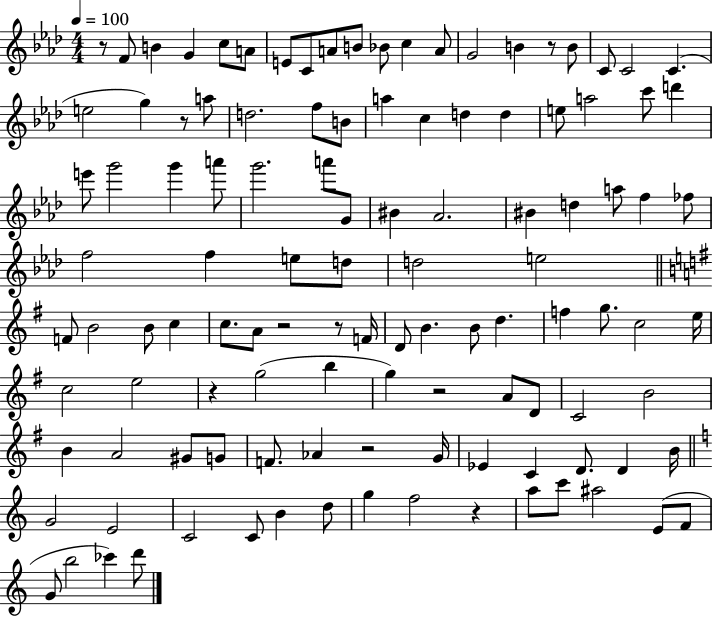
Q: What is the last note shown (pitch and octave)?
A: D6